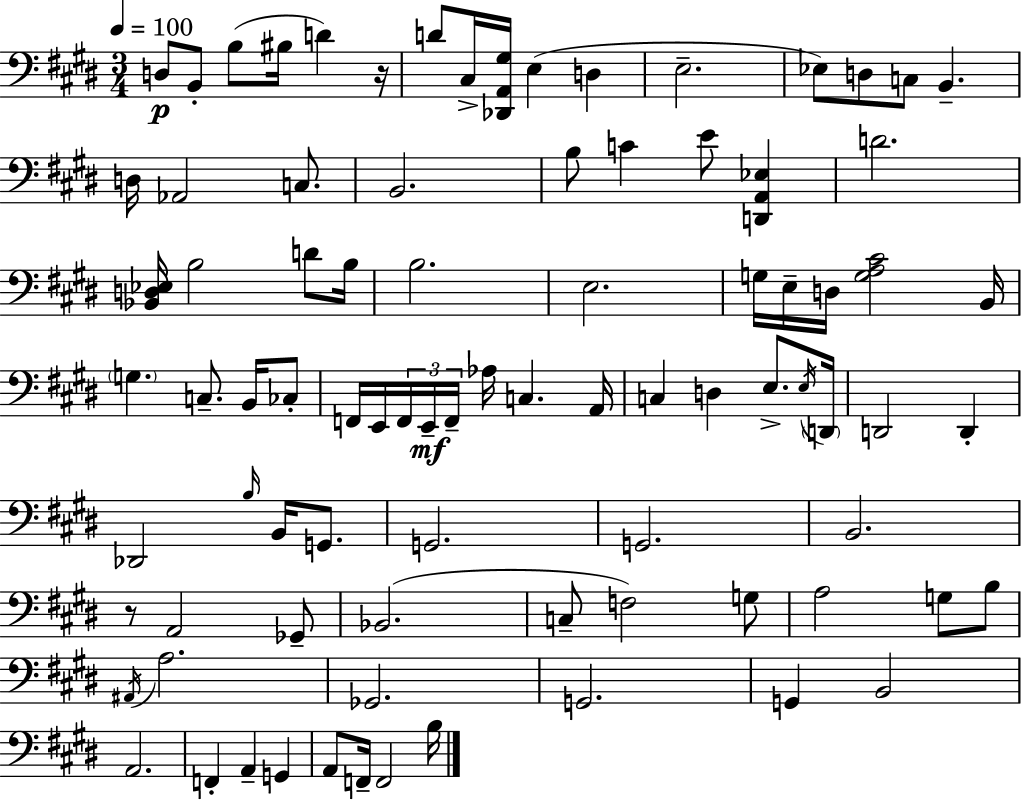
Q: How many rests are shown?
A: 2